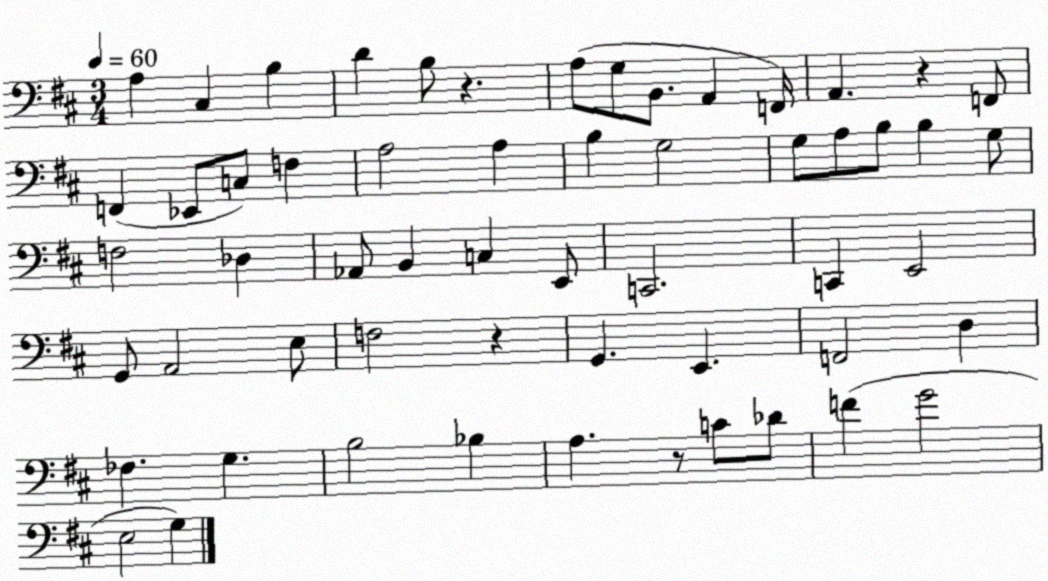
X:1
T:
M:3/4
L:1/8
Q:1/4=60
K:D clef=bass
A,2 C,2 B,2 | D2 B, z3 | (A, G, B,,3/2 A,,2 =F,,/2) | A,,3 z2 =F,, |
(=F,,2 _E,, =C,) =F,2 | A,4 A,2 | B,2 G,4 | G, A, B, B,2 G, |
=F,4 _D,2 | _A,, B,,2 =C,2 E,, | =C,,6 | =C,,2 E,,4 |
G,, A,,4 E, | =F,4 z2 | G,,3 E,,3 | =F,,4 D,2 |
_F,3 G,3 | B,4 _B,2 | A,3 z =C _D | (=F2 G4 |
E,4 G,2) |]